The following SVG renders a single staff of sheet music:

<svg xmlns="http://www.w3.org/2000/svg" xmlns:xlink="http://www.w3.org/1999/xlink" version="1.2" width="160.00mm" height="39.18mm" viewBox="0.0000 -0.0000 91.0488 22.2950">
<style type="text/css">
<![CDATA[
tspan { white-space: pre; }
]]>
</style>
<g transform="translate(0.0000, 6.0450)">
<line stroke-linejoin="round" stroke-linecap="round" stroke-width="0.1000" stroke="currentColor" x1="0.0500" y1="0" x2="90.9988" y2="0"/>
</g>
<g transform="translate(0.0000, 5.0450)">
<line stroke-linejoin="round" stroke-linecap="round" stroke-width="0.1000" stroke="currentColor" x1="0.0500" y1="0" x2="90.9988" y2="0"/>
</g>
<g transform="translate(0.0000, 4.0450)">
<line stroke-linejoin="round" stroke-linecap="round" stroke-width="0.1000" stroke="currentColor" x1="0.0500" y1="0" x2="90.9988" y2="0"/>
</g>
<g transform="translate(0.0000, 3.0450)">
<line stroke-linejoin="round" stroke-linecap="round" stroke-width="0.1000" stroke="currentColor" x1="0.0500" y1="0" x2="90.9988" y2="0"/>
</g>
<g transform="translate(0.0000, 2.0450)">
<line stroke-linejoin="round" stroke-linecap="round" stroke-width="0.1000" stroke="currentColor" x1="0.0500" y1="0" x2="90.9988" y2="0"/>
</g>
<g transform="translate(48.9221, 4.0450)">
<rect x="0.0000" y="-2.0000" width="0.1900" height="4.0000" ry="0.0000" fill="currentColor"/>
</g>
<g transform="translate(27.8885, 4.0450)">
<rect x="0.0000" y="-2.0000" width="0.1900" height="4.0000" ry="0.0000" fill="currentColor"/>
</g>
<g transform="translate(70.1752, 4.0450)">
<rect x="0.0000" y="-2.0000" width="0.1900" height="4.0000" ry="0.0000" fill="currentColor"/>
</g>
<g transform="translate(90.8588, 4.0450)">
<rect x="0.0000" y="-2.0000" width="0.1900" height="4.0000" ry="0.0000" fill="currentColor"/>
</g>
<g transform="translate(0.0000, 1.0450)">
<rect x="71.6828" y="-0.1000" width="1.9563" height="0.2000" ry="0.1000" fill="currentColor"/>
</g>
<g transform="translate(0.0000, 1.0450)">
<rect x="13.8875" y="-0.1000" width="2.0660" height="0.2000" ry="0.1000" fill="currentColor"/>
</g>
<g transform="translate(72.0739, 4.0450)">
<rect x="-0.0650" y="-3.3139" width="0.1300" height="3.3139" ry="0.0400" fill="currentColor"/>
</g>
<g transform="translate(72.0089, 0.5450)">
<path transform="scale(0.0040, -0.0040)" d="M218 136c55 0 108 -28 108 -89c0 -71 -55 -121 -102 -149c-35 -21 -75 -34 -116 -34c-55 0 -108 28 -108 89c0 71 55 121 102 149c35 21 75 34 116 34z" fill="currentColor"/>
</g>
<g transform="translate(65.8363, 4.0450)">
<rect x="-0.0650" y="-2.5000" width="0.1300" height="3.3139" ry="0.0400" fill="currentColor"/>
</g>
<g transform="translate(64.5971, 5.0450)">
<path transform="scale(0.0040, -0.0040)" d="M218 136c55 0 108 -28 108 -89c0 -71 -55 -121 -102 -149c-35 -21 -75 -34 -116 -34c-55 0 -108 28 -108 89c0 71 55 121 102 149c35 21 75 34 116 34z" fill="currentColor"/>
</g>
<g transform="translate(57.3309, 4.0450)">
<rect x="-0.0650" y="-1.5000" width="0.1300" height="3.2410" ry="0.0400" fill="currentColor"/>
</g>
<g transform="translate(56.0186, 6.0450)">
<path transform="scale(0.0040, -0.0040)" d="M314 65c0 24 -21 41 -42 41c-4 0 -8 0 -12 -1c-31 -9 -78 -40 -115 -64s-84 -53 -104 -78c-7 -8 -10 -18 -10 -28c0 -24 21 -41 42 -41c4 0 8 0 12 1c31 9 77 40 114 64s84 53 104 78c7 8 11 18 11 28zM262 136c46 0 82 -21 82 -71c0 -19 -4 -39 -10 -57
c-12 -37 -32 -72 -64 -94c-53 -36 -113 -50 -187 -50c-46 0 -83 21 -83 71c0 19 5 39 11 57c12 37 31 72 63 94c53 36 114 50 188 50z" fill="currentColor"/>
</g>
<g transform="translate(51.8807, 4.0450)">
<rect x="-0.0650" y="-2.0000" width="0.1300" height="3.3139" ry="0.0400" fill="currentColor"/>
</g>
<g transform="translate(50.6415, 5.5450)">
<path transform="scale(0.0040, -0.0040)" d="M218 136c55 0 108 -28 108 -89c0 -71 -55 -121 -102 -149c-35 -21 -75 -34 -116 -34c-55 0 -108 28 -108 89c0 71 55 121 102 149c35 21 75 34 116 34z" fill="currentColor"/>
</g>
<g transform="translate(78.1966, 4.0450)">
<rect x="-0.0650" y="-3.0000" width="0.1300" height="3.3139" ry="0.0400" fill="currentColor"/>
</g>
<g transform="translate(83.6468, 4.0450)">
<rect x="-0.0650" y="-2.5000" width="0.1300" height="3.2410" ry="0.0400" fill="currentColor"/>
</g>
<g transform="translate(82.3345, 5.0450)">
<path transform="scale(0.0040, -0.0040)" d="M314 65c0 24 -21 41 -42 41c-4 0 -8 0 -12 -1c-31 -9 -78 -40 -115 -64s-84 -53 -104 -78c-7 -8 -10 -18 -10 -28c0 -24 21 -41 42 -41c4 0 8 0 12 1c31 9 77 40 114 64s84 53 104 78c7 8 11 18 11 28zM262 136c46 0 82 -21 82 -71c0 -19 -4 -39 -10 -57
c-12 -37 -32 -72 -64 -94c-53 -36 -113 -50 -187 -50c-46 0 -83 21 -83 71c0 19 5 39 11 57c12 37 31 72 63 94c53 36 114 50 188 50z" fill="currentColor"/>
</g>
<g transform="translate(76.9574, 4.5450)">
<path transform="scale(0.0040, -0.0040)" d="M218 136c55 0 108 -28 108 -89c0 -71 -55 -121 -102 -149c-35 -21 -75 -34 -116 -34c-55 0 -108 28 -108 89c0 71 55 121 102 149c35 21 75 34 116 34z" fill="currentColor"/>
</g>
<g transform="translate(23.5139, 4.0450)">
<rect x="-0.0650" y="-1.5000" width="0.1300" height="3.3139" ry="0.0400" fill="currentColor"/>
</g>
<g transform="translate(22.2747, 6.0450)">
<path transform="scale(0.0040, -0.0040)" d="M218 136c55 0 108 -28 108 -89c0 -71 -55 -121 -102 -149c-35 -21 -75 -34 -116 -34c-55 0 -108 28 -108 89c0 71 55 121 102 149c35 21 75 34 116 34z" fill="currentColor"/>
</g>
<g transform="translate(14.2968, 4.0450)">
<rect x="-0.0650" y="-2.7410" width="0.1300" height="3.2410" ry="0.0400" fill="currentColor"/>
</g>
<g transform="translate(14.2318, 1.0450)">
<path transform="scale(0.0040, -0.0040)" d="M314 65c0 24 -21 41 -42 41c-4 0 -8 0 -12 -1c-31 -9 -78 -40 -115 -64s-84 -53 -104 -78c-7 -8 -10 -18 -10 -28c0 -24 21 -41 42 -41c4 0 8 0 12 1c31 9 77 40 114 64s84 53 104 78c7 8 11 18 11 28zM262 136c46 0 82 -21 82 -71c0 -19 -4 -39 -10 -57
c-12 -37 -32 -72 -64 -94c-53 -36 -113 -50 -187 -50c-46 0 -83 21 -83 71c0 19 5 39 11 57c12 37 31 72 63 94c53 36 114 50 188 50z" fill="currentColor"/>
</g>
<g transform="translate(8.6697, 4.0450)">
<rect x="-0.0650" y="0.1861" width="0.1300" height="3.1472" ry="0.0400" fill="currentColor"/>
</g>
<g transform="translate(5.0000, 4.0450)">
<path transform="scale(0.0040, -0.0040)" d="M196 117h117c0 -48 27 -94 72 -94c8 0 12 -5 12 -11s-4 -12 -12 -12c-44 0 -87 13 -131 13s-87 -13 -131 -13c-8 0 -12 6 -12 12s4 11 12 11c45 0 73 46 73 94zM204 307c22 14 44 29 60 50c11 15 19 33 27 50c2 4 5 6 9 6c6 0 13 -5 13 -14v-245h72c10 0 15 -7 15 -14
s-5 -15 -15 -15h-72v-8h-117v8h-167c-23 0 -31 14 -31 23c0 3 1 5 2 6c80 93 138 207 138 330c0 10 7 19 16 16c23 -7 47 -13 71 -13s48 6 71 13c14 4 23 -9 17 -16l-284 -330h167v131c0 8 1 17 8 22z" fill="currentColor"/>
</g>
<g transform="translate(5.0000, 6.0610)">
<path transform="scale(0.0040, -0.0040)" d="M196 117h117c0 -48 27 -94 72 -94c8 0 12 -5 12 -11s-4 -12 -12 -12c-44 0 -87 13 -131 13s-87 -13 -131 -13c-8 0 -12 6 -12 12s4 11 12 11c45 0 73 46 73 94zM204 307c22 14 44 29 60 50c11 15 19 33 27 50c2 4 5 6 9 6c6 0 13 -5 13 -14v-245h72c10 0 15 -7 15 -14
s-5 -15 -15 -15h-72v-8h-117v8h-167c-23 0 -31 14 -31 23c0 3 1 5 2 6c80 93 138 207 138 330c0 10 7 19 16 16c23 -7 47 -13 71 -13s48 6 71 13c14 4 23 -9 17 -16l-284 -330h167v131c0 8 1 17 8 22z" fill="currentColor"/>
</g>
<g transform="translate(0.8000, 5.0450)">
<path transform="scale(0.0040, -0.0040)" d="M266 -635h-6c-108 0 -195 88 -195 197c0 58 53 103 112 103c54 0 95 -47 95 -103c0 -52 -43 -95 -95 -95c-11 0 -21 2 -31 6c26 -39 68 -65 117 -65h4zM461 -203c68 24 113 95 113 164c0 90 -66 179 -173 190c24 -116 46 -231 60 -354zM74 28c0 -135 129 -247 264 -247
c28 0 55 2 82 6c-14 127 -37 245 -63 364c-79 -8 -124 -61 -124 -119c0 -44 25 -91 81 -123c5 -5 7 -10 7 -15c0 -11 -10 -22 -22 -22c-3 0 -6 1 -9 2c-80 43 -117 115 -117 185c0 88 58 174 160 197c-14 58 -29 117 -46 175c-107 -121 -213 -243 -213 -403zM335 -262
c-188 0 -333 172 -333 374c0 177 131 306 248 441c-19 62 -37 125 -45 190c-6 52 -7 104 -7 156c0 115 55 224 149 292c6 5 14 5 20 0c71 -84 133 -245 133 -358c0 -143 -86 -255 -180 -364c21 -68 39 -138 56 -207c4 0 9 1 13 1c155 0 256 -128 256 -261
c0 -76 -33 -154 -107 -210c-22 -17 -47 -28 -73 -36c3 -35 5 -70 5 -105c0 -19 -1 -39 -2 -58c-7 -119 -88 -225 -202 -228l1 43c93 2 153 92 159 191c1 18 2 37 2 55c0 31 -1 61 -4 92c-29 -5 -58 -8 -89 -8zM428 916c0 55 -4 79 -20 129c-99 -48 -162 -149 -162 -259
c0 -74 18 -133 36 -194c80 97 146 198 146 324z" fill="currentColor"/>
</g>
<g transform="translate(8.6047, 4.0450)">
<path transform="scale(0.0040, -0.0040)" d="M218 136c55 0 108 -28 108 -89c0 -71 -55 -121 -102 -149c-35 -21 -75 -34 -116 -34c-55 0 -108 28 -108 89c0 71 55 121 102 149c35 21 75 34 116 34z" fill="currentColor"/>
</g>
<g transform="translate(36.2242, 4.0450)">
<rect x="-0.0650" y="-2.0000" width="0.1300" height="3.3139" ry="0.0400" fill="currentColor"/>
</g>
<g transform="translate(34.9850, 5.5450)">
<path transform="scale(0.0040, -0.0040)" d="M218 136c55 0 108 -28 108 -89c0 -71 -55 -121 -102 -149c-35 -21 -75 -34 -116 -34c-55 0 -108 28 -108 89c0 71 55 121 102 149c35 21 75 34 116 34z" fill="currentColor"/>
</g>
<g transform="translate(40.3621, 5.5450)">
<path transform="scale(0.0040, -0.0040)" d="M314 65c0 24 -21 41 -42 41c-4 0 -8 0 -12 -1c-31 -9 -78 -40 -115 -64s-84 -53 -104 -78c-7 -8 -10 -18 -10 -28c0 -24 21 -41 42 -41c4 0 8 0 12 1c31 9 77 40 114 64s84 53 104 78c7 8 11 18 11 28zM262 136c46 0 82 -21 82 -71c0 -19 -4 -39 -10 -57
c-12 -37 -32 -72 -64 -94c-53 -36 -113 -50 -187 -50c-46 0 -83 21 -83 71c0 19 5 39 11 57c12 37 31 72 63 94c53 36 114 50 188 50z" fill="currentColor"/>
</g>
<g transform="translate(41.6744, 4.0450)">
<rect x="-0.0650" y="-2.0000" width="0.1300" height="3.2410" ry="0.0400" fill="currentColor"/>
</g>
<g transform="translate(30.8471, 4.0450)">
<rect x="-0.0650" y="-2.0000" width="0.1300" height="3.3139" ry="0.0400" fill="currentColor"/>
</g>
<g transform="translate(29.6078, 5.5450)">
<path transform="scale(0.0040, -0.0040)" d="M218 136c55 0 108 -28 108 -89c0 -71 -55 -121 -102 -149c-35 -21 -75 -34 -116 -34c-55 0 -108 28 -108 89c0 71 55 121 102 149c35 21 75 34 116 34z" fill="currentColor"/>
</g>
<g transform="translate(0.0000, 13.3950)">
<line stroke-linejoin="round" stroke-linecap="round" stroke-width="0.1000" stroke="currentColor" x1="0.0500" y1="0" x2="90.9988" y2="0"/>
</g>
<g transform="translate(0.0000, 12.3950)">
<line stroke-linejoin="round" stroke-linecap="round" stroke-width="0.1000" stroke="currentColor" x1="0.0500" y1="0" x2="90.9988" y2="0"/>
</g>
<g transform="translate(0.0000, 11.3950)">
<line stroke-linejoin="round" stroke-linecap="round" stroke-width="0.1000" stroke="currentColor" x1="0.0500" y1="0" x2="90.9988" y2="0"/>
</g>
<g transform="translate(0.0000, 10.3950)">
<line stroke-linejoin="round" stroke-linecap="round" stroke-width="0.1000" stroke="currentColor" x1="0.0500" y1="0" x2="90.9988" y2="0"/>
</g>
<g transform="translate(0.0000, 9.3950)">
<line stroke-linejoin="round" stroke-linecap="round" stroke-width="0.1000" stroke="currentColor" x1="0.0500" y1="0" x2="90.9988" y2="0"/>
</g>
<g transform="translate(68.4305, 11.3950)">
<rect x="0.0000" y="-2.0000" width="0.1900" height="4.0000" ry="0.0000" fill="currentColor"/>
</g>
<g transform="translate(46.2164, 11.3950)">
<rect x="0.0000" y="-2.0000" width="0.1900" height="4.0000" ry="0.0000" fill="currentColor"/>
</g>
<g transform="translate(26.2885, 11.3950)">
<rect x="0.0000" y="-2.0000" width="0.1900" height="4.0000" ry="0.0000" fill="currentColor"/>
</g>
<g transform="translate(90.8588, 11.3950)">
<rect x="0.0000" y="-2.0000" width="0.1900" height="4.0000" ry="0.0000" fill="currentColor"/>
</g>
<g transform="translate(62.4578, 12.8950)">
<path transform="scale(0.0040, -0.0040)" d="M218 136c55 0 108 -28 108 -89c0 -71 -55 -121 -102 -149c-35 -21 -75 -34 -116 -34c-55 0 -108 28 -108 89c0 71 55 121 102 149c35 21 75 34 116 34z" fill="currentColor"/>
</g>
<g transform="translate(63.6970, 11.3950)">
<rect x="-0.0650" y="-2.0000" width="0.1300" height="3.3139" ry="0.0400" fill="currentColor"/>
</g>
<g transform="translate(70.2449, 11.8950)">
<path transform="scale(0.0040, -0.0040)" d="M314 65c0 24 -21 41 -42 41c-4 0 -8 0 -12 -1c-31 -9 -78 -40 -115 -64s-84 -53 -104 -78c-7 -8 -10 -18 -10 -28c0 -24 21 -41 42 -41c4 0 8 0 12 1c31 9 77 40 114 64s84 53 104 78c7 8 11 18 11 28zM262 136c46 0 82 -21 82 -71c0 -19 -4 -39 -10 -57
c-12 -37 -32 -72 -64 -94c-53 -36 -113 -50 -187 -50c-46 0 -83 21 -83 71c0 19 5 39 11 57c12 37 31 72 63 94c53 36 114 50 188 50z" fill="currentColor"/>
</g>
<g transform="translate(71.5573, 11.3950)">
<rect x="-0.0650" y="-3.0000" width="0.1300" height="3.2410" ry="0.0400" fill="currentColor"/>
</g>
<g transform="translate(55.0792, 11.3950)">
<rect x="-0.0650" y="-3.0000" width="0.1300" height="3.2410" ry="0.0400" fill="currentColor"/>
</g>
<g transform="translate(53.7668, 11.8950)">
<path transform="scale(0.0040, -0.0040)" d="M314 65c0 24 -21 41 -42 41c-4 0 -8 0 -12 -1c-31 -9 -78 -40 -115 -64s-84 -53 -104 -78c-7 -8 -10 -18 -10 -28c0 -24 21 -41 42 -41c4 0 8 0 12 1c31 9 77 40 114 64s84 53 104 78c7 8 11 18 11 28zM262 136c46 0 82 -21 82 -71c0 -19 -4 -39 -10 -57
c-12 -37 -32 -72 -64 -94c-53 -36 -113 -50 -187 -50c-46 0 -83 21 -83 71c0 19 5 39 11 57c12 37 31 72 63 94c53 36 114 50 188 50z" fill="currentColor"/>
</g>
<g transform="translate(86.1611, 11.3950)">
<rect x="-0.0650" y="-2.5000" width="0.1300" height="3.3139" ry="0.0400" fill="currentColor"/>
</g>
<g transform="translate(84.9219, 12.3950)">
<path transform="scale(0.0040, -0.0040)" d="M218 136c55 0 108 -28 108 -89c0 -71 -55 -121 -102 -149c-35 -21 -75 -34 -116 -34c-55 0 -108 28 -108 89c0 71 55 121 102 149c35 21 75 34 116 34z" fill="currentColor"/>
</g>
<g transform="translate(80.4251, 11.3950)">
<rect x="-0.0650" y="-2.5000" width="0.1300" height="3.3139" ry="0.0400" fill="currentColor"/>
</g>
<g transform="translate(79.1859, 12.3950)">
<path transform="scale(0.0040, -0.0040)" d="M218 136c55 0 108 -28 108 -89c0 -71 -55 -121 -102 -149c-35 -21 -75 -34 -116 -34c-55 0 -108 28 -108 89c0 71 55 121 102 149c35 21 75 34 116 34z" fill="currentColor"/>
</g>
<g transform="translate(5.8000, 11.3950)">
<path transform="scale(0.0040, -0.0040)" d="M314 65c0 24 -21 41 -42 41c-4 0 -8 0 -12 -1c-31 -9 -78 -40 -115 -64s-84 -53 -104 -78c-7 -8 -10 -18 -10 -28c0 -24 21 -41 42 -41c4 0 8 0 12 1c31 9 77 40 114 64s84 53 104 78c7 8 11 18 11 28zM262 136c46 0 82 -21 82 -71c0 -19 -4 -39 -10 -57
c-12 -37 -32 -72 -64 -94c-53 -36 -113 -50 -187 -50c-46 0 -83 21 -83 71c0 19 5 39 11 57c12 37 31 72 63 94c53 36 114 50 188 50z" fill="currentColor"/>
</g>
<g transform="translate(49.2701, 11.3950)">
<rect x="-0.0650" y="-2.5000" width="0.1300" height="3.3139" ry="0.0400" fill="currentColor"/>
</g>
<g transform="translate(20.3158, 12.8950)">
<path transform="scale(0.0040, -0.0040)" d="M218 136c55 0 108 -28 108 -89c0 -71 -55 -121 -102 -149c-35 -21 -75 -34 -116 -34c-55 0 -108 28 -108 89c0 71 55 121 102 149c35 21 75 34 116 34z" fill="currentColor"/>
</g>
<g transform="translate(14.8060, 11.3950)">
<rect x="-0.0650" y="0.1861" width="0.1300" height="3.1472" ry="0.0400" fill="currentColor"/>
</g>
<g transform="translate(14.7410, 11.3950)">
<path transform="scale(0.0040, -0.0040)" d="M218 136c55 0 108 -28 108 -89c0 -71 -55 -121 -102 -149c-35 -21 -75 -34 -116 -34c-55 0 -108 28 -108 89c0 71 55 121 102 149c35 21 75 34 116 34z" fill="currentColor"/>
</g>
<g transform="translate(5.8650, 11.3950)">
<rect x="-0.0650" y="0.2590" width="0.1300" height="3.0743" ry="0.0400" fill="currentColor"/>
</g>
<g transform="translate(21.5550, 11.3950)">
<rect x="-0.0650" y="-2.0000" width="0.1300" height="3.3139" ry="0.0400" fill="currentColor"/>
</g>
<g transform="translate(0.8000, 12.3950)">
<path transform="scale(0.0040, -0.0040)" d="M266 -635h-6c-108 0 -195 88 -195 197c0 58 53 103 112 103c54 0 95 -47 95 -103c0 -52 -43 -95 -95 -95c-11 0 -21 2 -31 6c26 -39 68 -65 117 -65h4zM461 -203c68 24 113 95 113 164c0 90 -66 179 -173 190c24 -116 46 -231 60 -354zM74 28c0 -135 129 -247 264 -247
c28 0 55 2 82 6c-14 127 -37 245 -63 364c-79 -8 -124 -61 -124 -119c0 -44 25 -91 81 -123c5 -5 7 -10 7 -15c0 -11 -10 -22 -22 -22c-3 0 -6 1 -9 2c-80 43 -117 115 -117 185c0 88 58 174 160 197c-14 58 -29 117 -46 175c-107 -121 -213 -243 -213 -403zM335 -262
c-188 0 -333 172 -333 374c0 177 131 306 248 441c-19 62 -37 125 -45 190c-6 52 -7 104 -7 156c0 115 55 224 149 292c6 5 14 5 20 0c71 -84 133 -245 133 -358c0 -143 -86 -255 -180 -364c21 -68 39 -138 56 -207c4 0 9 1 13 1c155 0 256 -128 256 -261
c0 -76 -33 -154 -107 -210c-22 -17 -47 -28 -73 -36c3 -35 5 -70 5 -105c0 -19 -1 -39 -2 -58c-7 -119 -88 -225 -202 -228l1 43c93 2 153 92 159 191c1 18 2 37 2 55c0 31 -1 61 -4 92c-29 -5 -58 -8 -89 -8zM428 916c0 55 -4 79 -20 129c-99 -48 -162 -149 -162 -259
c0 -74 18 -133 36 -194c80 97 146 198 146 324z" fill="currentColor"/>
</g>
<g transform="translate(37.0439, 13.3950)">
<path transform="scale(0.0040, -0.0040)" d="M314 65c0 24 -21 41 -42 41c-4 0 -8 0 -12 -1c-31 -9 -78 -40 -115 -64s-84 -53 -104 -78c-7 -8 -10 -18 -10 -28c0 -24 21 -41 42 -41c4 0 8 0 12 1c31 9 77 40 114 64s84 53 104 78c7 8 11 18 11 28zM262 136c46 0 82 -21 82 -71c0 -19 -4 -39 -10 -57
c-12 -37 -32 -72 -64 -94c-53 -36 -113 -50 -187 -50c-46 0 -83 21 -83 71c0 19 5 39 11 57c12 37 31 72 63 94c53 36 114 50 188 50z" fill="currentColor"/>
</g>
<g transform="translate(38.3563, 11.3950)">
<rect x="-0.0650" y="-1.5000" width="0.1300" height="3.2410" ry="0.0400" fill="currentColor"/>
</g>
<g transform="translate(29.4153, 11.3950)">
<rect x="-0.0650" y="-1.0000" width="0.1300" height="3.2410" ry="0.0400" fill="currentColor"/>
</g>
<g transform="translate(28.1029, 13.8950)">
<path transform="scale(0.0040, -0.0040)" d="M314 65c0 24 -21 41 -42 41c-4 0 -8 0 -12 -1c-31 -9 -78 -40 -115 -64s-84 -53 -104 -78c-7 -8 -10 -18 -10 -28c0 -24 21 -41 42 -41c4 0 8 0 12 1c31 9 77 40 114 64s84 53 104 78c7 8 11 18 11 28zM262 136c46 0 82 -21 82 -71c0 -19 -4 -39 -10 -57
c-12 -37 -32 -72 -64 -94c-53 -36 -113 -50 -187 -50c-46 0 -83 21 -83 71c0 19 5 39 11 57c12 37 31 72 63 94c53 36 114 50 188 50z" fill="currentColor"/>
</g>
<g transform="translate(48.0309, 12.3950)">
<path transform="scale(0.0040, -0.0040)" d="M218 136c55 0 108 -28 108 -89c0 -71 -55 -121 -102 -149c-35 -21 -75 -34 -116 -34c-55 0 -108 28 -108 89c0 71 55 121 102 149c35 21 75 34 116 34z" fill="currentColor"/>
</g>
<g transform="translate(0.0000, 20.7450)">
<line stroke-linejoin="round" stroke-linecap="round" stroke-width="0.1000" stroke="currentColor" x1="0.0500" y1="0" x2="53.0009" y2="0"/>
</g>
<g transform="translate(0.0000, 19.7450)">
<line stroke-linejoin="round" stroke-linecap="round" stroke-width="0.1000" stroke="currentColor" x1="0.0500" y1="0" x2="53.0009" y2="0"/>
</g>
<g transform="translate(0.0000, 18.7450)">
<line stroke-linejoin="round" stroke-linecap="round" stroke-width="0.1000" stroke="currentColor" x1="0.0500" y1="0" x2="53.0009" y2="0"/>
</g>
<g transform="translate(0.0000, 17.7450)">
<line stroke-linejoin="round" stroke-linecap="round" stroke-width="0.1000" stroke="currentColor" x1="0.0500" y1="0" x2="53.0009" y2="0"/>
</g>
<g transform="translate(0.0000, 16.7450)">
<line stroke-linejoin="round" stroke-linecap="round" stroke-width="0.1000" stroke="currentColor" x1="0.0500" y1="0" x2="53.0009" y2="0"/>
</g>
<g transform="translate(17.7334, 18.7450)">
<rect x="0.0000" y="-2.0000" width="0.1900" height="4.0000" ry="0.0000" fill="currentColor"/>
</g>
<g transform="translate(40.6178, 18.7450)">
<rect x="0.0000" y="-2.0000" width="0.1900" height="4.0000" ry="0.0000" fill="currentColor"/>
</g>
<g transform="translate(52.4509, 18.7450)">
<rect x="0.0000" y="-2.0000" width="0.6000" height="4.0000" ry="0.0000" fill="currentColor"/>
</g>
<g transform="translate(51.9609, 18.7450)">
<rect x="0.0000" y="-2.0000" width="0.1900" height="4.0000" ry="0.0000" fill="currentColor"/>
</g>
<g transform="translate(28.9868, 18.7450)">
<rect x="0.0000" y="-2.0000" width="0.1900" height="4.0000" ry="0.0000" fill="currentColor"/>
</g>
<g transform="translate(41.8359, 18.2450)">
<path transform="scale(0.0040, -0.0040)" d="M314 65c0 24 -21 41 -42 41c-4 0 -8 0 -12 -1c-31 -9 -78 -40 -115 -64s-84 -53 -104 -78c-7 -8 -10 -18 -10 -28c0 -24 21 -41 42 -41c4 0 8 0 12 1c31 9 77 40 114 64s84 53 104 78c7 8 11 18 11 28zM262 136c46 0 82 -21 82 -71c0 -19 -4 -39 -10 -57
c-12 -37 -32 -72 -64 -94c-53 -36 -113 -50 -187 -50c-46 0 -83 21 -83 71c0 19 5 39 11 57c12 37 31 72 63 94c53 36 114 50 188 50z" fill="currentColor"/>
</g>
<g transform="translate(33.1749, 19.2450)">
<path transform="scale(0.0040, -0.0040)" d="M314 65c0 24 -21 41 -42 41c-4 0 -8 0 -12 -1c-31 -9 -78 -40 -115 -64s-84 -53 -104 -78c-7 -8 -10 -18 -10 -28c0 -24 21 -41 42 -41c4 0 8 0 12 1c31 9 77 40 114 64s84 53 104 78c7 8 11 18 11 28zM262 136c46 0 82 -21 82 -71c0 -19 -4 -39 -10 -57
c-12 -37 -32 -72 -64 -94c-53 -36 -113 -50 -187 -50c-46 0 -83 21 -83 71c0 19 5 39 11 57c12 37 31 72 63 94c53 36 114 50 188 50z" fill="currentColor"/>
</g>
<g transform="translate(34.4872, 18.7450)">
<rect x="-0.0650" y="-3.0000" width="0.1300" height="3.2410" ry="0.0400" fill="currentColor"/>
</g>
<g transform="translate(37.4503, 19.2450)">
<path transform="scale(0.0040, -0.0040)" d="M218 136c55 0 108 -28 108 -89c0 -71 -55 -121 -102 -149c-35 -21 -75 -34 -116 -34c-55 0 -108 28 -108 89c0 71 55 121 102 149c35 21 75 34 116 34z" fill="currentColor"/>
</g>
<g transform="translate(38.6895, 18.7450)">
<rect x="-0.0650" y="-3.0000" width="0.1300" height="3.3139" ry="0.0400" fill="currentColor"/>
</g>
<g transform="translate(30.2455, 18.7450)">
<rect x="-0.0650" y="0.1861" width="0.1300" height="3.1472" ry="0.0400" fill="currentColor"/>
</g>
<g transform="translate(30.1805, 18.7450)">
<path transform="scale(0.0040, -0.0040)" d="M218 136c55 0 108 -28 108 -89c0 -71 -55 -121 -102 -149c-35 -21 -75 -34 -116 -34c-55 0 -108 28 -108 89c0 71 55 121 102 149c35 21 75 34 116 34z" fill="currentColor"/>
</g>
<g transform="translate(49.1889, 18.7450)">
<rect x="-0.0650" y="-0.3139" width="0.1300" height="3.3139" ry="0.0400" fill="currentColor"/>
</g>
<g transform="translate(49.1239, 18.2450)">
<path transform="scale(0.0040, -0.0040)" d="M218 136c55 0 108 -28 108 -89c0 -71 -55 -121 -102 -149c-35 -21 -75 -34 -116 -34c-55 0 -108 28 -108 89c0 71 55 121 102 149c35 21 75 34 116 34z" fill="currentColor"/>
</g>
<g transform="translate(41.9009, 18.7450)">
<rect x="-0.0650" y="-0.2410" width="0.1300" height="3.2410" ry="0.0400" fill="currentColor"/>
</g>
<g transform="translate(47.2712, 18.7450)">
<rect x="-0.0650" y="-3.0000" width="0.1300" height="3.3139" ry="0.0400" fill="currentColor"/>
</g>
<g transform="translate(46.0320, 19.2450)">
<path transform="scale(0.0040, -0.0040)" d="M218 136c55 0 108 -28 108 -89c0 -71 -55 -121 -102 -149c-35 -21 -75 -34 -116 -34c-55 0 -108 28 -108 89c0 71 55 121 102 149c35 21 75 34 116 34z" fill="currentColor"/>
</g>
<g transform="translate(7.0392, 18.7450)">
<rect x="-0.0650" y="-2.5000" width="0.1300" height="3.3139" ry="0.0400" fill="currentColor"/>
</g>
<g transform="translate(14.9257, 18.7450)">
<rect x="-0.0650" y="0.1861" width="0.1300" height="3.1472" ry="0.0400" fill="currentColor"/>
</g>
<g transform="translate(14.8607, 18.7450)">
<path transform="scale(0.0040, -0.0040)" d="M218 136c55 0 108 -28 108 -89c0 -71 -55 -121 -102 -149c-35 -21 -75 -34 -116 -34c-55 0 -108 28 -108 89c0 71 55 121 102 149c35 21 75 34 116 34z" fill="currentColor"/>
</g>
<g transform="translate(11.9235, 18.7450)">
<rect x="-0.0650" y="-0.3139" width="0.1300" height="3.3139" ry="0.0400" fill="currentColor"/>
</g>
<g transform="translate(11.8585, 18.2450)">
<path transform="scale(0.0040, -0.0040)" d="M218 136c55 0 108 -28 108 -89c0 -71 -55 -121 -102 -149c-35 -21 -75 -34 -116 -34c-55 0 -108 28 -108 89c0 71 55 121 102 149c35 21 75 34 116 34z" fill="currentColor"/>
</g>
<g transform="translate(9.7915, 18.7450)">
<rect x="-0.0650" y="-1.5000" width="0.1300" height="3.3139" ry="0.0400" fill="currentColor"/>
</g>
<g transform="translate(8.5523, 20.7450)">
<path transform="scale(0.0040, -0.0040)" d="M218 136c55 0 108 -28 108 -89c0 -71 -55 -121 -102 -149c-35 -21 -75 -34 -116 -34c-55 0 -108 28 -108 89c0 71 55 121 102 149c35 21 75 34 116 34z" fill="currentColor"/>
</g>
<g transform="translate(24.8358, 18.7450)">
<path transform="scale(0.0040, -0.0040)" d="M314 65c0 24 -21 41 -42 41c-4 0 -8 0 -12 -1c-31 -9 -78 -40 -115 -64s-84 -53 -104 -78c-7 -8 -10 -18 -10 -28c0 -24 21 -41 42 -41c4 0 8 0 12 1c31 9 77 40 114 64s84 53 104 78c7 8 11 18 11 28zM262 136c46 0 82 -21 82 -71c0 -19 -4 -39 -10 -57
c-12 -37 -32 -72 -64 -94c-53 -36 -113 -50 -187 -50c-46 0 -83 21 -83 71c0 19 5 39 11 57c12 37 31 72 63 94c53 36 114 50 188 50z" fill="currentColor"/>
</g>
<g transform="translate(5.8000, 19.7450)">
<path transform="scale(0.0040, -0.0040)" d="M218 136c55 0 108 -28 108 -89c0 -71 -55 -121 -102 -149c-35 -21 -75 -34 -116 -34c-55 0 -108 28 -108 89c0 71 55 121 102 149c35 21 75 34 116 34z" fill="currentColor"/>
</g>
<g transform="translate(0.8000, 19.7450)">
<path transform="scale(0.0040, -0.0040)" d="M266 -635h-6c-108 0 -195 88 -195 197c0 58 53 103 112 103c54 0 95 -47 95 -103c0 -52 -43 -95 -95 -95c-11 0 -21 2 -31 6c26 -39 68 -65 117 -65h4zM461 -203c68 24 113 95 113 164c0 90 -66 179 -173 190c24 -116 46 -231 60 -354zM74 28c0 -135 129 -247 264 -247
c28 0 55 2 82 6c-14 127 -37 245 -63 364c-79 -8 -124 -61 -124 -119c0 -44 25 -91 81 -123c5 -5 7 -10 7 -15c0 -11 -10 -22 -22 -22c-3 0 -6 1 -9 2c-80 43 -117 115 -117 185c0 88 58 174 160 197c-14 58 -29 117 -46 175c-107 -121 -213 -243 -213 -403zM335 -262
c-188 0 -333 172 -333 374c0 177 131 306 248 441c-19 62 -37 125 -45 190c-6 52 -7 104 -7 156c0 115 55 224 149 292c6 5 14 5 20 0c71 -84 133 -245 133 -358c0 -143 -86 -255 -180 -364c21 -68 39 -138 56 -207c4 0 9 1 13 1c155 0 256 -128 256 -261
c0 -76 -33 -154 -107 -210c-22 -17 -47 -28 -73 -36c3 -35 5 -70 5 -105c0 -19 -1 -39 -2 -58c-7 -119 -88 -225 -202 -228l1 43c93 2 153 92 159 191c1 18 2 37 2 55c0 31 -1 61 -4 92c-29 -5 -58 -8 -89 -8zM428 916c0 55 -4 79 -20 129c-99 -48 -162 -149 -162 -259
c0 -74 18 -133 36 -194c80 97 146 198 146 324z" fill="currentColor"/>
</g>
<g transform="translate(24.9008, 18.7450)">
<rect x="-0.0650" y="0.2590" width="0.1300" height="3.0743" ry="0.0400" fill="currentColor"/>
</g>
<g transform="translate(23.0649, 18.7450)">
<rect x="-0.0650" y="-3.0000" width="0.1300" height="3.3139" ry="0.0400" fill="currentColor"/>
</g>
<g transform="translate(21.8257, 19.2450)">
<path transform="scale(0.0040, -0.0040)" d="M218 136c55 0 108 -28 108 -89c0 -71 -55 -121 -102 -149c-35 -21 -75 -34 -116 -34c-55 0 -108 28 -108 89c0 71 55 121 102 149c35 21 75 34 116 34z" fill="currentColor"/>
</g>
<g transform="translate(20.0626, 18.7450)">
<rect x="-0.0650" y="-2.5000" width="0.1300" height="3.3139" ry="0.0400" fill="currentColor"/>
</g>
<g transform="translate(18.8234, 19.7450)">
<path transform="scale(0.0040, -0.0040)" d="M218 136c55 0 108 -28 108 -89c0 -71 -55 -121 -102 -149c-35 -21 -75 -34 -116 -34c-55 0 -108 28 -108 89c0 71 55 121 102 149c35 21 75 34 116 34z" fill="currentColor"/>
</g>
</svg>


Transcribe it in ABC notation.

X:1
T:
M:4/4
L:1/8
K:C
B2 a4 E2 | F2 F2 F4 | F2 E4 G2 | b2 A2 G4 |
B4 B2 F2 | D4 E4 | G2 A4 F2 | A4 G2 G2 |
G2 E2 c2 B2 | G2 A2 B4 | B2 A4 A2 | c4 A2 c2 |]